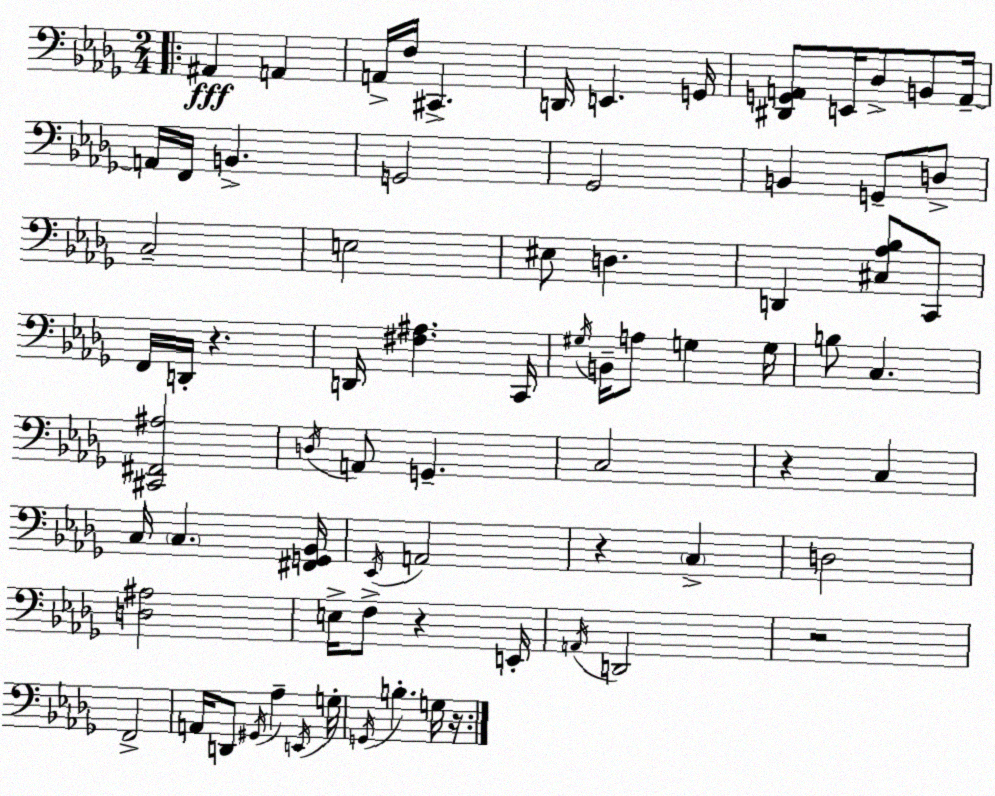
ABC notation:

X:1
T:
M:2/4
L:1/8
K:Bbm clef=bass
|: !fff!^A,,2 =A,,2 | !accent!=A,,/2 F,/2 !accent!^C,,3 | =D,,/2 =E,,3 =G,,/2 | [^D,,=G,,=A,,] =E,,/2 !accent!_D, =B,, !tenuto!=A,,/2- |
=A,,/2 F,,/2 !accent!=B,,3 | =G,,4 | G,,4 | =B,,2 !tenuto!=G,, !accent!=D, |
!tenuto!C,4 | =E,4 | ^E, =D,3 | =D,,2 [^C,A,B,] =C,, |
F,,/2 .=D,,/2 z3 | =D,,/2 [^F,^A,]3 C,,/2 | {/^G,/2} !tenuto!=B,,/2 =A, =G,2 =G,/2 | =B, C,3 |
[^C,,^F,,^A,]4 | {/=D,/2} =A,, !tenuto!=G,,3 | C,4 | z2 C,2 |
C,/2 C,3 [^F,,=G,,B,,]/2 | {/E,,/2} =A,,4 | z2 !accent!C,2 | =D,4 |
[=D,^A,]4 | !accent!=E,/2 !accent!F, z2 .=E,,/2 | {/=A,,/2} =D,,4 | z4 |
!accent!F,,4 | =A,,/2 =D,, {/^G,,/2} !tenuto!_A,2 {/=E,,/2} .=G,/2 | {/=G,,/2} .=B,3 =G,/2 z/2 :|